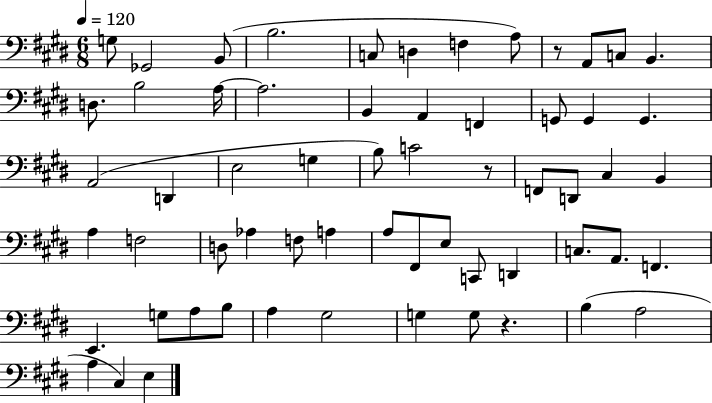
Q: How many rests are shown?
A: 3